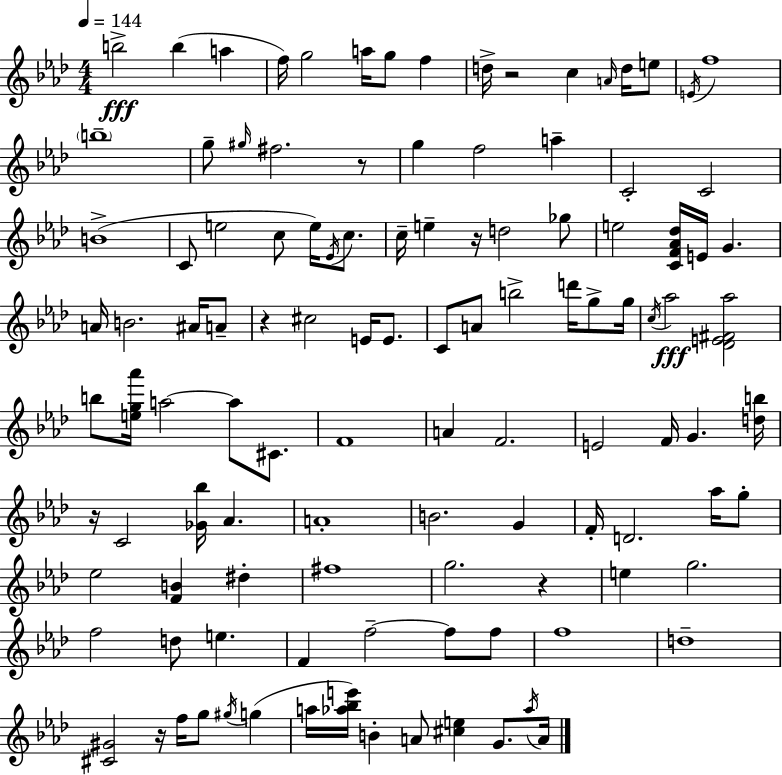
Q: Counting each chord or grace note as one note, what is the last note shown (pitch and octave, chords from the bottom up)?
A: A4